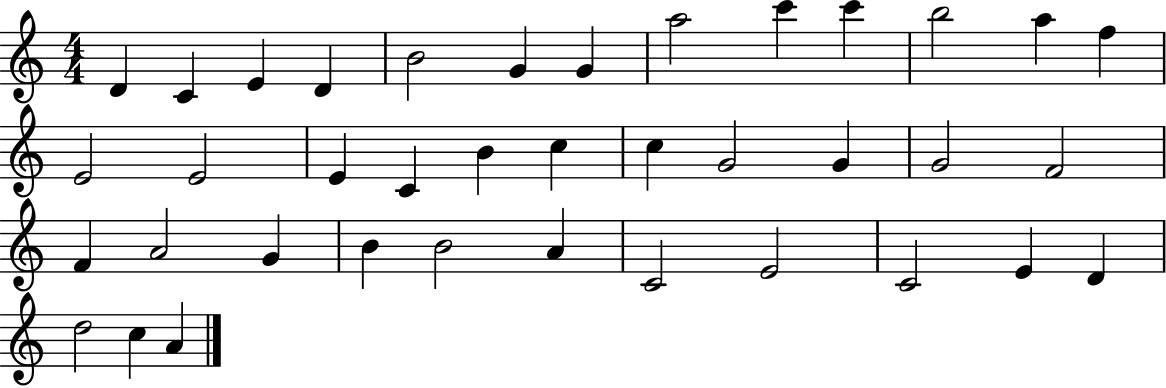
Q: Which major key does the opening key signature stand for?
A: C major